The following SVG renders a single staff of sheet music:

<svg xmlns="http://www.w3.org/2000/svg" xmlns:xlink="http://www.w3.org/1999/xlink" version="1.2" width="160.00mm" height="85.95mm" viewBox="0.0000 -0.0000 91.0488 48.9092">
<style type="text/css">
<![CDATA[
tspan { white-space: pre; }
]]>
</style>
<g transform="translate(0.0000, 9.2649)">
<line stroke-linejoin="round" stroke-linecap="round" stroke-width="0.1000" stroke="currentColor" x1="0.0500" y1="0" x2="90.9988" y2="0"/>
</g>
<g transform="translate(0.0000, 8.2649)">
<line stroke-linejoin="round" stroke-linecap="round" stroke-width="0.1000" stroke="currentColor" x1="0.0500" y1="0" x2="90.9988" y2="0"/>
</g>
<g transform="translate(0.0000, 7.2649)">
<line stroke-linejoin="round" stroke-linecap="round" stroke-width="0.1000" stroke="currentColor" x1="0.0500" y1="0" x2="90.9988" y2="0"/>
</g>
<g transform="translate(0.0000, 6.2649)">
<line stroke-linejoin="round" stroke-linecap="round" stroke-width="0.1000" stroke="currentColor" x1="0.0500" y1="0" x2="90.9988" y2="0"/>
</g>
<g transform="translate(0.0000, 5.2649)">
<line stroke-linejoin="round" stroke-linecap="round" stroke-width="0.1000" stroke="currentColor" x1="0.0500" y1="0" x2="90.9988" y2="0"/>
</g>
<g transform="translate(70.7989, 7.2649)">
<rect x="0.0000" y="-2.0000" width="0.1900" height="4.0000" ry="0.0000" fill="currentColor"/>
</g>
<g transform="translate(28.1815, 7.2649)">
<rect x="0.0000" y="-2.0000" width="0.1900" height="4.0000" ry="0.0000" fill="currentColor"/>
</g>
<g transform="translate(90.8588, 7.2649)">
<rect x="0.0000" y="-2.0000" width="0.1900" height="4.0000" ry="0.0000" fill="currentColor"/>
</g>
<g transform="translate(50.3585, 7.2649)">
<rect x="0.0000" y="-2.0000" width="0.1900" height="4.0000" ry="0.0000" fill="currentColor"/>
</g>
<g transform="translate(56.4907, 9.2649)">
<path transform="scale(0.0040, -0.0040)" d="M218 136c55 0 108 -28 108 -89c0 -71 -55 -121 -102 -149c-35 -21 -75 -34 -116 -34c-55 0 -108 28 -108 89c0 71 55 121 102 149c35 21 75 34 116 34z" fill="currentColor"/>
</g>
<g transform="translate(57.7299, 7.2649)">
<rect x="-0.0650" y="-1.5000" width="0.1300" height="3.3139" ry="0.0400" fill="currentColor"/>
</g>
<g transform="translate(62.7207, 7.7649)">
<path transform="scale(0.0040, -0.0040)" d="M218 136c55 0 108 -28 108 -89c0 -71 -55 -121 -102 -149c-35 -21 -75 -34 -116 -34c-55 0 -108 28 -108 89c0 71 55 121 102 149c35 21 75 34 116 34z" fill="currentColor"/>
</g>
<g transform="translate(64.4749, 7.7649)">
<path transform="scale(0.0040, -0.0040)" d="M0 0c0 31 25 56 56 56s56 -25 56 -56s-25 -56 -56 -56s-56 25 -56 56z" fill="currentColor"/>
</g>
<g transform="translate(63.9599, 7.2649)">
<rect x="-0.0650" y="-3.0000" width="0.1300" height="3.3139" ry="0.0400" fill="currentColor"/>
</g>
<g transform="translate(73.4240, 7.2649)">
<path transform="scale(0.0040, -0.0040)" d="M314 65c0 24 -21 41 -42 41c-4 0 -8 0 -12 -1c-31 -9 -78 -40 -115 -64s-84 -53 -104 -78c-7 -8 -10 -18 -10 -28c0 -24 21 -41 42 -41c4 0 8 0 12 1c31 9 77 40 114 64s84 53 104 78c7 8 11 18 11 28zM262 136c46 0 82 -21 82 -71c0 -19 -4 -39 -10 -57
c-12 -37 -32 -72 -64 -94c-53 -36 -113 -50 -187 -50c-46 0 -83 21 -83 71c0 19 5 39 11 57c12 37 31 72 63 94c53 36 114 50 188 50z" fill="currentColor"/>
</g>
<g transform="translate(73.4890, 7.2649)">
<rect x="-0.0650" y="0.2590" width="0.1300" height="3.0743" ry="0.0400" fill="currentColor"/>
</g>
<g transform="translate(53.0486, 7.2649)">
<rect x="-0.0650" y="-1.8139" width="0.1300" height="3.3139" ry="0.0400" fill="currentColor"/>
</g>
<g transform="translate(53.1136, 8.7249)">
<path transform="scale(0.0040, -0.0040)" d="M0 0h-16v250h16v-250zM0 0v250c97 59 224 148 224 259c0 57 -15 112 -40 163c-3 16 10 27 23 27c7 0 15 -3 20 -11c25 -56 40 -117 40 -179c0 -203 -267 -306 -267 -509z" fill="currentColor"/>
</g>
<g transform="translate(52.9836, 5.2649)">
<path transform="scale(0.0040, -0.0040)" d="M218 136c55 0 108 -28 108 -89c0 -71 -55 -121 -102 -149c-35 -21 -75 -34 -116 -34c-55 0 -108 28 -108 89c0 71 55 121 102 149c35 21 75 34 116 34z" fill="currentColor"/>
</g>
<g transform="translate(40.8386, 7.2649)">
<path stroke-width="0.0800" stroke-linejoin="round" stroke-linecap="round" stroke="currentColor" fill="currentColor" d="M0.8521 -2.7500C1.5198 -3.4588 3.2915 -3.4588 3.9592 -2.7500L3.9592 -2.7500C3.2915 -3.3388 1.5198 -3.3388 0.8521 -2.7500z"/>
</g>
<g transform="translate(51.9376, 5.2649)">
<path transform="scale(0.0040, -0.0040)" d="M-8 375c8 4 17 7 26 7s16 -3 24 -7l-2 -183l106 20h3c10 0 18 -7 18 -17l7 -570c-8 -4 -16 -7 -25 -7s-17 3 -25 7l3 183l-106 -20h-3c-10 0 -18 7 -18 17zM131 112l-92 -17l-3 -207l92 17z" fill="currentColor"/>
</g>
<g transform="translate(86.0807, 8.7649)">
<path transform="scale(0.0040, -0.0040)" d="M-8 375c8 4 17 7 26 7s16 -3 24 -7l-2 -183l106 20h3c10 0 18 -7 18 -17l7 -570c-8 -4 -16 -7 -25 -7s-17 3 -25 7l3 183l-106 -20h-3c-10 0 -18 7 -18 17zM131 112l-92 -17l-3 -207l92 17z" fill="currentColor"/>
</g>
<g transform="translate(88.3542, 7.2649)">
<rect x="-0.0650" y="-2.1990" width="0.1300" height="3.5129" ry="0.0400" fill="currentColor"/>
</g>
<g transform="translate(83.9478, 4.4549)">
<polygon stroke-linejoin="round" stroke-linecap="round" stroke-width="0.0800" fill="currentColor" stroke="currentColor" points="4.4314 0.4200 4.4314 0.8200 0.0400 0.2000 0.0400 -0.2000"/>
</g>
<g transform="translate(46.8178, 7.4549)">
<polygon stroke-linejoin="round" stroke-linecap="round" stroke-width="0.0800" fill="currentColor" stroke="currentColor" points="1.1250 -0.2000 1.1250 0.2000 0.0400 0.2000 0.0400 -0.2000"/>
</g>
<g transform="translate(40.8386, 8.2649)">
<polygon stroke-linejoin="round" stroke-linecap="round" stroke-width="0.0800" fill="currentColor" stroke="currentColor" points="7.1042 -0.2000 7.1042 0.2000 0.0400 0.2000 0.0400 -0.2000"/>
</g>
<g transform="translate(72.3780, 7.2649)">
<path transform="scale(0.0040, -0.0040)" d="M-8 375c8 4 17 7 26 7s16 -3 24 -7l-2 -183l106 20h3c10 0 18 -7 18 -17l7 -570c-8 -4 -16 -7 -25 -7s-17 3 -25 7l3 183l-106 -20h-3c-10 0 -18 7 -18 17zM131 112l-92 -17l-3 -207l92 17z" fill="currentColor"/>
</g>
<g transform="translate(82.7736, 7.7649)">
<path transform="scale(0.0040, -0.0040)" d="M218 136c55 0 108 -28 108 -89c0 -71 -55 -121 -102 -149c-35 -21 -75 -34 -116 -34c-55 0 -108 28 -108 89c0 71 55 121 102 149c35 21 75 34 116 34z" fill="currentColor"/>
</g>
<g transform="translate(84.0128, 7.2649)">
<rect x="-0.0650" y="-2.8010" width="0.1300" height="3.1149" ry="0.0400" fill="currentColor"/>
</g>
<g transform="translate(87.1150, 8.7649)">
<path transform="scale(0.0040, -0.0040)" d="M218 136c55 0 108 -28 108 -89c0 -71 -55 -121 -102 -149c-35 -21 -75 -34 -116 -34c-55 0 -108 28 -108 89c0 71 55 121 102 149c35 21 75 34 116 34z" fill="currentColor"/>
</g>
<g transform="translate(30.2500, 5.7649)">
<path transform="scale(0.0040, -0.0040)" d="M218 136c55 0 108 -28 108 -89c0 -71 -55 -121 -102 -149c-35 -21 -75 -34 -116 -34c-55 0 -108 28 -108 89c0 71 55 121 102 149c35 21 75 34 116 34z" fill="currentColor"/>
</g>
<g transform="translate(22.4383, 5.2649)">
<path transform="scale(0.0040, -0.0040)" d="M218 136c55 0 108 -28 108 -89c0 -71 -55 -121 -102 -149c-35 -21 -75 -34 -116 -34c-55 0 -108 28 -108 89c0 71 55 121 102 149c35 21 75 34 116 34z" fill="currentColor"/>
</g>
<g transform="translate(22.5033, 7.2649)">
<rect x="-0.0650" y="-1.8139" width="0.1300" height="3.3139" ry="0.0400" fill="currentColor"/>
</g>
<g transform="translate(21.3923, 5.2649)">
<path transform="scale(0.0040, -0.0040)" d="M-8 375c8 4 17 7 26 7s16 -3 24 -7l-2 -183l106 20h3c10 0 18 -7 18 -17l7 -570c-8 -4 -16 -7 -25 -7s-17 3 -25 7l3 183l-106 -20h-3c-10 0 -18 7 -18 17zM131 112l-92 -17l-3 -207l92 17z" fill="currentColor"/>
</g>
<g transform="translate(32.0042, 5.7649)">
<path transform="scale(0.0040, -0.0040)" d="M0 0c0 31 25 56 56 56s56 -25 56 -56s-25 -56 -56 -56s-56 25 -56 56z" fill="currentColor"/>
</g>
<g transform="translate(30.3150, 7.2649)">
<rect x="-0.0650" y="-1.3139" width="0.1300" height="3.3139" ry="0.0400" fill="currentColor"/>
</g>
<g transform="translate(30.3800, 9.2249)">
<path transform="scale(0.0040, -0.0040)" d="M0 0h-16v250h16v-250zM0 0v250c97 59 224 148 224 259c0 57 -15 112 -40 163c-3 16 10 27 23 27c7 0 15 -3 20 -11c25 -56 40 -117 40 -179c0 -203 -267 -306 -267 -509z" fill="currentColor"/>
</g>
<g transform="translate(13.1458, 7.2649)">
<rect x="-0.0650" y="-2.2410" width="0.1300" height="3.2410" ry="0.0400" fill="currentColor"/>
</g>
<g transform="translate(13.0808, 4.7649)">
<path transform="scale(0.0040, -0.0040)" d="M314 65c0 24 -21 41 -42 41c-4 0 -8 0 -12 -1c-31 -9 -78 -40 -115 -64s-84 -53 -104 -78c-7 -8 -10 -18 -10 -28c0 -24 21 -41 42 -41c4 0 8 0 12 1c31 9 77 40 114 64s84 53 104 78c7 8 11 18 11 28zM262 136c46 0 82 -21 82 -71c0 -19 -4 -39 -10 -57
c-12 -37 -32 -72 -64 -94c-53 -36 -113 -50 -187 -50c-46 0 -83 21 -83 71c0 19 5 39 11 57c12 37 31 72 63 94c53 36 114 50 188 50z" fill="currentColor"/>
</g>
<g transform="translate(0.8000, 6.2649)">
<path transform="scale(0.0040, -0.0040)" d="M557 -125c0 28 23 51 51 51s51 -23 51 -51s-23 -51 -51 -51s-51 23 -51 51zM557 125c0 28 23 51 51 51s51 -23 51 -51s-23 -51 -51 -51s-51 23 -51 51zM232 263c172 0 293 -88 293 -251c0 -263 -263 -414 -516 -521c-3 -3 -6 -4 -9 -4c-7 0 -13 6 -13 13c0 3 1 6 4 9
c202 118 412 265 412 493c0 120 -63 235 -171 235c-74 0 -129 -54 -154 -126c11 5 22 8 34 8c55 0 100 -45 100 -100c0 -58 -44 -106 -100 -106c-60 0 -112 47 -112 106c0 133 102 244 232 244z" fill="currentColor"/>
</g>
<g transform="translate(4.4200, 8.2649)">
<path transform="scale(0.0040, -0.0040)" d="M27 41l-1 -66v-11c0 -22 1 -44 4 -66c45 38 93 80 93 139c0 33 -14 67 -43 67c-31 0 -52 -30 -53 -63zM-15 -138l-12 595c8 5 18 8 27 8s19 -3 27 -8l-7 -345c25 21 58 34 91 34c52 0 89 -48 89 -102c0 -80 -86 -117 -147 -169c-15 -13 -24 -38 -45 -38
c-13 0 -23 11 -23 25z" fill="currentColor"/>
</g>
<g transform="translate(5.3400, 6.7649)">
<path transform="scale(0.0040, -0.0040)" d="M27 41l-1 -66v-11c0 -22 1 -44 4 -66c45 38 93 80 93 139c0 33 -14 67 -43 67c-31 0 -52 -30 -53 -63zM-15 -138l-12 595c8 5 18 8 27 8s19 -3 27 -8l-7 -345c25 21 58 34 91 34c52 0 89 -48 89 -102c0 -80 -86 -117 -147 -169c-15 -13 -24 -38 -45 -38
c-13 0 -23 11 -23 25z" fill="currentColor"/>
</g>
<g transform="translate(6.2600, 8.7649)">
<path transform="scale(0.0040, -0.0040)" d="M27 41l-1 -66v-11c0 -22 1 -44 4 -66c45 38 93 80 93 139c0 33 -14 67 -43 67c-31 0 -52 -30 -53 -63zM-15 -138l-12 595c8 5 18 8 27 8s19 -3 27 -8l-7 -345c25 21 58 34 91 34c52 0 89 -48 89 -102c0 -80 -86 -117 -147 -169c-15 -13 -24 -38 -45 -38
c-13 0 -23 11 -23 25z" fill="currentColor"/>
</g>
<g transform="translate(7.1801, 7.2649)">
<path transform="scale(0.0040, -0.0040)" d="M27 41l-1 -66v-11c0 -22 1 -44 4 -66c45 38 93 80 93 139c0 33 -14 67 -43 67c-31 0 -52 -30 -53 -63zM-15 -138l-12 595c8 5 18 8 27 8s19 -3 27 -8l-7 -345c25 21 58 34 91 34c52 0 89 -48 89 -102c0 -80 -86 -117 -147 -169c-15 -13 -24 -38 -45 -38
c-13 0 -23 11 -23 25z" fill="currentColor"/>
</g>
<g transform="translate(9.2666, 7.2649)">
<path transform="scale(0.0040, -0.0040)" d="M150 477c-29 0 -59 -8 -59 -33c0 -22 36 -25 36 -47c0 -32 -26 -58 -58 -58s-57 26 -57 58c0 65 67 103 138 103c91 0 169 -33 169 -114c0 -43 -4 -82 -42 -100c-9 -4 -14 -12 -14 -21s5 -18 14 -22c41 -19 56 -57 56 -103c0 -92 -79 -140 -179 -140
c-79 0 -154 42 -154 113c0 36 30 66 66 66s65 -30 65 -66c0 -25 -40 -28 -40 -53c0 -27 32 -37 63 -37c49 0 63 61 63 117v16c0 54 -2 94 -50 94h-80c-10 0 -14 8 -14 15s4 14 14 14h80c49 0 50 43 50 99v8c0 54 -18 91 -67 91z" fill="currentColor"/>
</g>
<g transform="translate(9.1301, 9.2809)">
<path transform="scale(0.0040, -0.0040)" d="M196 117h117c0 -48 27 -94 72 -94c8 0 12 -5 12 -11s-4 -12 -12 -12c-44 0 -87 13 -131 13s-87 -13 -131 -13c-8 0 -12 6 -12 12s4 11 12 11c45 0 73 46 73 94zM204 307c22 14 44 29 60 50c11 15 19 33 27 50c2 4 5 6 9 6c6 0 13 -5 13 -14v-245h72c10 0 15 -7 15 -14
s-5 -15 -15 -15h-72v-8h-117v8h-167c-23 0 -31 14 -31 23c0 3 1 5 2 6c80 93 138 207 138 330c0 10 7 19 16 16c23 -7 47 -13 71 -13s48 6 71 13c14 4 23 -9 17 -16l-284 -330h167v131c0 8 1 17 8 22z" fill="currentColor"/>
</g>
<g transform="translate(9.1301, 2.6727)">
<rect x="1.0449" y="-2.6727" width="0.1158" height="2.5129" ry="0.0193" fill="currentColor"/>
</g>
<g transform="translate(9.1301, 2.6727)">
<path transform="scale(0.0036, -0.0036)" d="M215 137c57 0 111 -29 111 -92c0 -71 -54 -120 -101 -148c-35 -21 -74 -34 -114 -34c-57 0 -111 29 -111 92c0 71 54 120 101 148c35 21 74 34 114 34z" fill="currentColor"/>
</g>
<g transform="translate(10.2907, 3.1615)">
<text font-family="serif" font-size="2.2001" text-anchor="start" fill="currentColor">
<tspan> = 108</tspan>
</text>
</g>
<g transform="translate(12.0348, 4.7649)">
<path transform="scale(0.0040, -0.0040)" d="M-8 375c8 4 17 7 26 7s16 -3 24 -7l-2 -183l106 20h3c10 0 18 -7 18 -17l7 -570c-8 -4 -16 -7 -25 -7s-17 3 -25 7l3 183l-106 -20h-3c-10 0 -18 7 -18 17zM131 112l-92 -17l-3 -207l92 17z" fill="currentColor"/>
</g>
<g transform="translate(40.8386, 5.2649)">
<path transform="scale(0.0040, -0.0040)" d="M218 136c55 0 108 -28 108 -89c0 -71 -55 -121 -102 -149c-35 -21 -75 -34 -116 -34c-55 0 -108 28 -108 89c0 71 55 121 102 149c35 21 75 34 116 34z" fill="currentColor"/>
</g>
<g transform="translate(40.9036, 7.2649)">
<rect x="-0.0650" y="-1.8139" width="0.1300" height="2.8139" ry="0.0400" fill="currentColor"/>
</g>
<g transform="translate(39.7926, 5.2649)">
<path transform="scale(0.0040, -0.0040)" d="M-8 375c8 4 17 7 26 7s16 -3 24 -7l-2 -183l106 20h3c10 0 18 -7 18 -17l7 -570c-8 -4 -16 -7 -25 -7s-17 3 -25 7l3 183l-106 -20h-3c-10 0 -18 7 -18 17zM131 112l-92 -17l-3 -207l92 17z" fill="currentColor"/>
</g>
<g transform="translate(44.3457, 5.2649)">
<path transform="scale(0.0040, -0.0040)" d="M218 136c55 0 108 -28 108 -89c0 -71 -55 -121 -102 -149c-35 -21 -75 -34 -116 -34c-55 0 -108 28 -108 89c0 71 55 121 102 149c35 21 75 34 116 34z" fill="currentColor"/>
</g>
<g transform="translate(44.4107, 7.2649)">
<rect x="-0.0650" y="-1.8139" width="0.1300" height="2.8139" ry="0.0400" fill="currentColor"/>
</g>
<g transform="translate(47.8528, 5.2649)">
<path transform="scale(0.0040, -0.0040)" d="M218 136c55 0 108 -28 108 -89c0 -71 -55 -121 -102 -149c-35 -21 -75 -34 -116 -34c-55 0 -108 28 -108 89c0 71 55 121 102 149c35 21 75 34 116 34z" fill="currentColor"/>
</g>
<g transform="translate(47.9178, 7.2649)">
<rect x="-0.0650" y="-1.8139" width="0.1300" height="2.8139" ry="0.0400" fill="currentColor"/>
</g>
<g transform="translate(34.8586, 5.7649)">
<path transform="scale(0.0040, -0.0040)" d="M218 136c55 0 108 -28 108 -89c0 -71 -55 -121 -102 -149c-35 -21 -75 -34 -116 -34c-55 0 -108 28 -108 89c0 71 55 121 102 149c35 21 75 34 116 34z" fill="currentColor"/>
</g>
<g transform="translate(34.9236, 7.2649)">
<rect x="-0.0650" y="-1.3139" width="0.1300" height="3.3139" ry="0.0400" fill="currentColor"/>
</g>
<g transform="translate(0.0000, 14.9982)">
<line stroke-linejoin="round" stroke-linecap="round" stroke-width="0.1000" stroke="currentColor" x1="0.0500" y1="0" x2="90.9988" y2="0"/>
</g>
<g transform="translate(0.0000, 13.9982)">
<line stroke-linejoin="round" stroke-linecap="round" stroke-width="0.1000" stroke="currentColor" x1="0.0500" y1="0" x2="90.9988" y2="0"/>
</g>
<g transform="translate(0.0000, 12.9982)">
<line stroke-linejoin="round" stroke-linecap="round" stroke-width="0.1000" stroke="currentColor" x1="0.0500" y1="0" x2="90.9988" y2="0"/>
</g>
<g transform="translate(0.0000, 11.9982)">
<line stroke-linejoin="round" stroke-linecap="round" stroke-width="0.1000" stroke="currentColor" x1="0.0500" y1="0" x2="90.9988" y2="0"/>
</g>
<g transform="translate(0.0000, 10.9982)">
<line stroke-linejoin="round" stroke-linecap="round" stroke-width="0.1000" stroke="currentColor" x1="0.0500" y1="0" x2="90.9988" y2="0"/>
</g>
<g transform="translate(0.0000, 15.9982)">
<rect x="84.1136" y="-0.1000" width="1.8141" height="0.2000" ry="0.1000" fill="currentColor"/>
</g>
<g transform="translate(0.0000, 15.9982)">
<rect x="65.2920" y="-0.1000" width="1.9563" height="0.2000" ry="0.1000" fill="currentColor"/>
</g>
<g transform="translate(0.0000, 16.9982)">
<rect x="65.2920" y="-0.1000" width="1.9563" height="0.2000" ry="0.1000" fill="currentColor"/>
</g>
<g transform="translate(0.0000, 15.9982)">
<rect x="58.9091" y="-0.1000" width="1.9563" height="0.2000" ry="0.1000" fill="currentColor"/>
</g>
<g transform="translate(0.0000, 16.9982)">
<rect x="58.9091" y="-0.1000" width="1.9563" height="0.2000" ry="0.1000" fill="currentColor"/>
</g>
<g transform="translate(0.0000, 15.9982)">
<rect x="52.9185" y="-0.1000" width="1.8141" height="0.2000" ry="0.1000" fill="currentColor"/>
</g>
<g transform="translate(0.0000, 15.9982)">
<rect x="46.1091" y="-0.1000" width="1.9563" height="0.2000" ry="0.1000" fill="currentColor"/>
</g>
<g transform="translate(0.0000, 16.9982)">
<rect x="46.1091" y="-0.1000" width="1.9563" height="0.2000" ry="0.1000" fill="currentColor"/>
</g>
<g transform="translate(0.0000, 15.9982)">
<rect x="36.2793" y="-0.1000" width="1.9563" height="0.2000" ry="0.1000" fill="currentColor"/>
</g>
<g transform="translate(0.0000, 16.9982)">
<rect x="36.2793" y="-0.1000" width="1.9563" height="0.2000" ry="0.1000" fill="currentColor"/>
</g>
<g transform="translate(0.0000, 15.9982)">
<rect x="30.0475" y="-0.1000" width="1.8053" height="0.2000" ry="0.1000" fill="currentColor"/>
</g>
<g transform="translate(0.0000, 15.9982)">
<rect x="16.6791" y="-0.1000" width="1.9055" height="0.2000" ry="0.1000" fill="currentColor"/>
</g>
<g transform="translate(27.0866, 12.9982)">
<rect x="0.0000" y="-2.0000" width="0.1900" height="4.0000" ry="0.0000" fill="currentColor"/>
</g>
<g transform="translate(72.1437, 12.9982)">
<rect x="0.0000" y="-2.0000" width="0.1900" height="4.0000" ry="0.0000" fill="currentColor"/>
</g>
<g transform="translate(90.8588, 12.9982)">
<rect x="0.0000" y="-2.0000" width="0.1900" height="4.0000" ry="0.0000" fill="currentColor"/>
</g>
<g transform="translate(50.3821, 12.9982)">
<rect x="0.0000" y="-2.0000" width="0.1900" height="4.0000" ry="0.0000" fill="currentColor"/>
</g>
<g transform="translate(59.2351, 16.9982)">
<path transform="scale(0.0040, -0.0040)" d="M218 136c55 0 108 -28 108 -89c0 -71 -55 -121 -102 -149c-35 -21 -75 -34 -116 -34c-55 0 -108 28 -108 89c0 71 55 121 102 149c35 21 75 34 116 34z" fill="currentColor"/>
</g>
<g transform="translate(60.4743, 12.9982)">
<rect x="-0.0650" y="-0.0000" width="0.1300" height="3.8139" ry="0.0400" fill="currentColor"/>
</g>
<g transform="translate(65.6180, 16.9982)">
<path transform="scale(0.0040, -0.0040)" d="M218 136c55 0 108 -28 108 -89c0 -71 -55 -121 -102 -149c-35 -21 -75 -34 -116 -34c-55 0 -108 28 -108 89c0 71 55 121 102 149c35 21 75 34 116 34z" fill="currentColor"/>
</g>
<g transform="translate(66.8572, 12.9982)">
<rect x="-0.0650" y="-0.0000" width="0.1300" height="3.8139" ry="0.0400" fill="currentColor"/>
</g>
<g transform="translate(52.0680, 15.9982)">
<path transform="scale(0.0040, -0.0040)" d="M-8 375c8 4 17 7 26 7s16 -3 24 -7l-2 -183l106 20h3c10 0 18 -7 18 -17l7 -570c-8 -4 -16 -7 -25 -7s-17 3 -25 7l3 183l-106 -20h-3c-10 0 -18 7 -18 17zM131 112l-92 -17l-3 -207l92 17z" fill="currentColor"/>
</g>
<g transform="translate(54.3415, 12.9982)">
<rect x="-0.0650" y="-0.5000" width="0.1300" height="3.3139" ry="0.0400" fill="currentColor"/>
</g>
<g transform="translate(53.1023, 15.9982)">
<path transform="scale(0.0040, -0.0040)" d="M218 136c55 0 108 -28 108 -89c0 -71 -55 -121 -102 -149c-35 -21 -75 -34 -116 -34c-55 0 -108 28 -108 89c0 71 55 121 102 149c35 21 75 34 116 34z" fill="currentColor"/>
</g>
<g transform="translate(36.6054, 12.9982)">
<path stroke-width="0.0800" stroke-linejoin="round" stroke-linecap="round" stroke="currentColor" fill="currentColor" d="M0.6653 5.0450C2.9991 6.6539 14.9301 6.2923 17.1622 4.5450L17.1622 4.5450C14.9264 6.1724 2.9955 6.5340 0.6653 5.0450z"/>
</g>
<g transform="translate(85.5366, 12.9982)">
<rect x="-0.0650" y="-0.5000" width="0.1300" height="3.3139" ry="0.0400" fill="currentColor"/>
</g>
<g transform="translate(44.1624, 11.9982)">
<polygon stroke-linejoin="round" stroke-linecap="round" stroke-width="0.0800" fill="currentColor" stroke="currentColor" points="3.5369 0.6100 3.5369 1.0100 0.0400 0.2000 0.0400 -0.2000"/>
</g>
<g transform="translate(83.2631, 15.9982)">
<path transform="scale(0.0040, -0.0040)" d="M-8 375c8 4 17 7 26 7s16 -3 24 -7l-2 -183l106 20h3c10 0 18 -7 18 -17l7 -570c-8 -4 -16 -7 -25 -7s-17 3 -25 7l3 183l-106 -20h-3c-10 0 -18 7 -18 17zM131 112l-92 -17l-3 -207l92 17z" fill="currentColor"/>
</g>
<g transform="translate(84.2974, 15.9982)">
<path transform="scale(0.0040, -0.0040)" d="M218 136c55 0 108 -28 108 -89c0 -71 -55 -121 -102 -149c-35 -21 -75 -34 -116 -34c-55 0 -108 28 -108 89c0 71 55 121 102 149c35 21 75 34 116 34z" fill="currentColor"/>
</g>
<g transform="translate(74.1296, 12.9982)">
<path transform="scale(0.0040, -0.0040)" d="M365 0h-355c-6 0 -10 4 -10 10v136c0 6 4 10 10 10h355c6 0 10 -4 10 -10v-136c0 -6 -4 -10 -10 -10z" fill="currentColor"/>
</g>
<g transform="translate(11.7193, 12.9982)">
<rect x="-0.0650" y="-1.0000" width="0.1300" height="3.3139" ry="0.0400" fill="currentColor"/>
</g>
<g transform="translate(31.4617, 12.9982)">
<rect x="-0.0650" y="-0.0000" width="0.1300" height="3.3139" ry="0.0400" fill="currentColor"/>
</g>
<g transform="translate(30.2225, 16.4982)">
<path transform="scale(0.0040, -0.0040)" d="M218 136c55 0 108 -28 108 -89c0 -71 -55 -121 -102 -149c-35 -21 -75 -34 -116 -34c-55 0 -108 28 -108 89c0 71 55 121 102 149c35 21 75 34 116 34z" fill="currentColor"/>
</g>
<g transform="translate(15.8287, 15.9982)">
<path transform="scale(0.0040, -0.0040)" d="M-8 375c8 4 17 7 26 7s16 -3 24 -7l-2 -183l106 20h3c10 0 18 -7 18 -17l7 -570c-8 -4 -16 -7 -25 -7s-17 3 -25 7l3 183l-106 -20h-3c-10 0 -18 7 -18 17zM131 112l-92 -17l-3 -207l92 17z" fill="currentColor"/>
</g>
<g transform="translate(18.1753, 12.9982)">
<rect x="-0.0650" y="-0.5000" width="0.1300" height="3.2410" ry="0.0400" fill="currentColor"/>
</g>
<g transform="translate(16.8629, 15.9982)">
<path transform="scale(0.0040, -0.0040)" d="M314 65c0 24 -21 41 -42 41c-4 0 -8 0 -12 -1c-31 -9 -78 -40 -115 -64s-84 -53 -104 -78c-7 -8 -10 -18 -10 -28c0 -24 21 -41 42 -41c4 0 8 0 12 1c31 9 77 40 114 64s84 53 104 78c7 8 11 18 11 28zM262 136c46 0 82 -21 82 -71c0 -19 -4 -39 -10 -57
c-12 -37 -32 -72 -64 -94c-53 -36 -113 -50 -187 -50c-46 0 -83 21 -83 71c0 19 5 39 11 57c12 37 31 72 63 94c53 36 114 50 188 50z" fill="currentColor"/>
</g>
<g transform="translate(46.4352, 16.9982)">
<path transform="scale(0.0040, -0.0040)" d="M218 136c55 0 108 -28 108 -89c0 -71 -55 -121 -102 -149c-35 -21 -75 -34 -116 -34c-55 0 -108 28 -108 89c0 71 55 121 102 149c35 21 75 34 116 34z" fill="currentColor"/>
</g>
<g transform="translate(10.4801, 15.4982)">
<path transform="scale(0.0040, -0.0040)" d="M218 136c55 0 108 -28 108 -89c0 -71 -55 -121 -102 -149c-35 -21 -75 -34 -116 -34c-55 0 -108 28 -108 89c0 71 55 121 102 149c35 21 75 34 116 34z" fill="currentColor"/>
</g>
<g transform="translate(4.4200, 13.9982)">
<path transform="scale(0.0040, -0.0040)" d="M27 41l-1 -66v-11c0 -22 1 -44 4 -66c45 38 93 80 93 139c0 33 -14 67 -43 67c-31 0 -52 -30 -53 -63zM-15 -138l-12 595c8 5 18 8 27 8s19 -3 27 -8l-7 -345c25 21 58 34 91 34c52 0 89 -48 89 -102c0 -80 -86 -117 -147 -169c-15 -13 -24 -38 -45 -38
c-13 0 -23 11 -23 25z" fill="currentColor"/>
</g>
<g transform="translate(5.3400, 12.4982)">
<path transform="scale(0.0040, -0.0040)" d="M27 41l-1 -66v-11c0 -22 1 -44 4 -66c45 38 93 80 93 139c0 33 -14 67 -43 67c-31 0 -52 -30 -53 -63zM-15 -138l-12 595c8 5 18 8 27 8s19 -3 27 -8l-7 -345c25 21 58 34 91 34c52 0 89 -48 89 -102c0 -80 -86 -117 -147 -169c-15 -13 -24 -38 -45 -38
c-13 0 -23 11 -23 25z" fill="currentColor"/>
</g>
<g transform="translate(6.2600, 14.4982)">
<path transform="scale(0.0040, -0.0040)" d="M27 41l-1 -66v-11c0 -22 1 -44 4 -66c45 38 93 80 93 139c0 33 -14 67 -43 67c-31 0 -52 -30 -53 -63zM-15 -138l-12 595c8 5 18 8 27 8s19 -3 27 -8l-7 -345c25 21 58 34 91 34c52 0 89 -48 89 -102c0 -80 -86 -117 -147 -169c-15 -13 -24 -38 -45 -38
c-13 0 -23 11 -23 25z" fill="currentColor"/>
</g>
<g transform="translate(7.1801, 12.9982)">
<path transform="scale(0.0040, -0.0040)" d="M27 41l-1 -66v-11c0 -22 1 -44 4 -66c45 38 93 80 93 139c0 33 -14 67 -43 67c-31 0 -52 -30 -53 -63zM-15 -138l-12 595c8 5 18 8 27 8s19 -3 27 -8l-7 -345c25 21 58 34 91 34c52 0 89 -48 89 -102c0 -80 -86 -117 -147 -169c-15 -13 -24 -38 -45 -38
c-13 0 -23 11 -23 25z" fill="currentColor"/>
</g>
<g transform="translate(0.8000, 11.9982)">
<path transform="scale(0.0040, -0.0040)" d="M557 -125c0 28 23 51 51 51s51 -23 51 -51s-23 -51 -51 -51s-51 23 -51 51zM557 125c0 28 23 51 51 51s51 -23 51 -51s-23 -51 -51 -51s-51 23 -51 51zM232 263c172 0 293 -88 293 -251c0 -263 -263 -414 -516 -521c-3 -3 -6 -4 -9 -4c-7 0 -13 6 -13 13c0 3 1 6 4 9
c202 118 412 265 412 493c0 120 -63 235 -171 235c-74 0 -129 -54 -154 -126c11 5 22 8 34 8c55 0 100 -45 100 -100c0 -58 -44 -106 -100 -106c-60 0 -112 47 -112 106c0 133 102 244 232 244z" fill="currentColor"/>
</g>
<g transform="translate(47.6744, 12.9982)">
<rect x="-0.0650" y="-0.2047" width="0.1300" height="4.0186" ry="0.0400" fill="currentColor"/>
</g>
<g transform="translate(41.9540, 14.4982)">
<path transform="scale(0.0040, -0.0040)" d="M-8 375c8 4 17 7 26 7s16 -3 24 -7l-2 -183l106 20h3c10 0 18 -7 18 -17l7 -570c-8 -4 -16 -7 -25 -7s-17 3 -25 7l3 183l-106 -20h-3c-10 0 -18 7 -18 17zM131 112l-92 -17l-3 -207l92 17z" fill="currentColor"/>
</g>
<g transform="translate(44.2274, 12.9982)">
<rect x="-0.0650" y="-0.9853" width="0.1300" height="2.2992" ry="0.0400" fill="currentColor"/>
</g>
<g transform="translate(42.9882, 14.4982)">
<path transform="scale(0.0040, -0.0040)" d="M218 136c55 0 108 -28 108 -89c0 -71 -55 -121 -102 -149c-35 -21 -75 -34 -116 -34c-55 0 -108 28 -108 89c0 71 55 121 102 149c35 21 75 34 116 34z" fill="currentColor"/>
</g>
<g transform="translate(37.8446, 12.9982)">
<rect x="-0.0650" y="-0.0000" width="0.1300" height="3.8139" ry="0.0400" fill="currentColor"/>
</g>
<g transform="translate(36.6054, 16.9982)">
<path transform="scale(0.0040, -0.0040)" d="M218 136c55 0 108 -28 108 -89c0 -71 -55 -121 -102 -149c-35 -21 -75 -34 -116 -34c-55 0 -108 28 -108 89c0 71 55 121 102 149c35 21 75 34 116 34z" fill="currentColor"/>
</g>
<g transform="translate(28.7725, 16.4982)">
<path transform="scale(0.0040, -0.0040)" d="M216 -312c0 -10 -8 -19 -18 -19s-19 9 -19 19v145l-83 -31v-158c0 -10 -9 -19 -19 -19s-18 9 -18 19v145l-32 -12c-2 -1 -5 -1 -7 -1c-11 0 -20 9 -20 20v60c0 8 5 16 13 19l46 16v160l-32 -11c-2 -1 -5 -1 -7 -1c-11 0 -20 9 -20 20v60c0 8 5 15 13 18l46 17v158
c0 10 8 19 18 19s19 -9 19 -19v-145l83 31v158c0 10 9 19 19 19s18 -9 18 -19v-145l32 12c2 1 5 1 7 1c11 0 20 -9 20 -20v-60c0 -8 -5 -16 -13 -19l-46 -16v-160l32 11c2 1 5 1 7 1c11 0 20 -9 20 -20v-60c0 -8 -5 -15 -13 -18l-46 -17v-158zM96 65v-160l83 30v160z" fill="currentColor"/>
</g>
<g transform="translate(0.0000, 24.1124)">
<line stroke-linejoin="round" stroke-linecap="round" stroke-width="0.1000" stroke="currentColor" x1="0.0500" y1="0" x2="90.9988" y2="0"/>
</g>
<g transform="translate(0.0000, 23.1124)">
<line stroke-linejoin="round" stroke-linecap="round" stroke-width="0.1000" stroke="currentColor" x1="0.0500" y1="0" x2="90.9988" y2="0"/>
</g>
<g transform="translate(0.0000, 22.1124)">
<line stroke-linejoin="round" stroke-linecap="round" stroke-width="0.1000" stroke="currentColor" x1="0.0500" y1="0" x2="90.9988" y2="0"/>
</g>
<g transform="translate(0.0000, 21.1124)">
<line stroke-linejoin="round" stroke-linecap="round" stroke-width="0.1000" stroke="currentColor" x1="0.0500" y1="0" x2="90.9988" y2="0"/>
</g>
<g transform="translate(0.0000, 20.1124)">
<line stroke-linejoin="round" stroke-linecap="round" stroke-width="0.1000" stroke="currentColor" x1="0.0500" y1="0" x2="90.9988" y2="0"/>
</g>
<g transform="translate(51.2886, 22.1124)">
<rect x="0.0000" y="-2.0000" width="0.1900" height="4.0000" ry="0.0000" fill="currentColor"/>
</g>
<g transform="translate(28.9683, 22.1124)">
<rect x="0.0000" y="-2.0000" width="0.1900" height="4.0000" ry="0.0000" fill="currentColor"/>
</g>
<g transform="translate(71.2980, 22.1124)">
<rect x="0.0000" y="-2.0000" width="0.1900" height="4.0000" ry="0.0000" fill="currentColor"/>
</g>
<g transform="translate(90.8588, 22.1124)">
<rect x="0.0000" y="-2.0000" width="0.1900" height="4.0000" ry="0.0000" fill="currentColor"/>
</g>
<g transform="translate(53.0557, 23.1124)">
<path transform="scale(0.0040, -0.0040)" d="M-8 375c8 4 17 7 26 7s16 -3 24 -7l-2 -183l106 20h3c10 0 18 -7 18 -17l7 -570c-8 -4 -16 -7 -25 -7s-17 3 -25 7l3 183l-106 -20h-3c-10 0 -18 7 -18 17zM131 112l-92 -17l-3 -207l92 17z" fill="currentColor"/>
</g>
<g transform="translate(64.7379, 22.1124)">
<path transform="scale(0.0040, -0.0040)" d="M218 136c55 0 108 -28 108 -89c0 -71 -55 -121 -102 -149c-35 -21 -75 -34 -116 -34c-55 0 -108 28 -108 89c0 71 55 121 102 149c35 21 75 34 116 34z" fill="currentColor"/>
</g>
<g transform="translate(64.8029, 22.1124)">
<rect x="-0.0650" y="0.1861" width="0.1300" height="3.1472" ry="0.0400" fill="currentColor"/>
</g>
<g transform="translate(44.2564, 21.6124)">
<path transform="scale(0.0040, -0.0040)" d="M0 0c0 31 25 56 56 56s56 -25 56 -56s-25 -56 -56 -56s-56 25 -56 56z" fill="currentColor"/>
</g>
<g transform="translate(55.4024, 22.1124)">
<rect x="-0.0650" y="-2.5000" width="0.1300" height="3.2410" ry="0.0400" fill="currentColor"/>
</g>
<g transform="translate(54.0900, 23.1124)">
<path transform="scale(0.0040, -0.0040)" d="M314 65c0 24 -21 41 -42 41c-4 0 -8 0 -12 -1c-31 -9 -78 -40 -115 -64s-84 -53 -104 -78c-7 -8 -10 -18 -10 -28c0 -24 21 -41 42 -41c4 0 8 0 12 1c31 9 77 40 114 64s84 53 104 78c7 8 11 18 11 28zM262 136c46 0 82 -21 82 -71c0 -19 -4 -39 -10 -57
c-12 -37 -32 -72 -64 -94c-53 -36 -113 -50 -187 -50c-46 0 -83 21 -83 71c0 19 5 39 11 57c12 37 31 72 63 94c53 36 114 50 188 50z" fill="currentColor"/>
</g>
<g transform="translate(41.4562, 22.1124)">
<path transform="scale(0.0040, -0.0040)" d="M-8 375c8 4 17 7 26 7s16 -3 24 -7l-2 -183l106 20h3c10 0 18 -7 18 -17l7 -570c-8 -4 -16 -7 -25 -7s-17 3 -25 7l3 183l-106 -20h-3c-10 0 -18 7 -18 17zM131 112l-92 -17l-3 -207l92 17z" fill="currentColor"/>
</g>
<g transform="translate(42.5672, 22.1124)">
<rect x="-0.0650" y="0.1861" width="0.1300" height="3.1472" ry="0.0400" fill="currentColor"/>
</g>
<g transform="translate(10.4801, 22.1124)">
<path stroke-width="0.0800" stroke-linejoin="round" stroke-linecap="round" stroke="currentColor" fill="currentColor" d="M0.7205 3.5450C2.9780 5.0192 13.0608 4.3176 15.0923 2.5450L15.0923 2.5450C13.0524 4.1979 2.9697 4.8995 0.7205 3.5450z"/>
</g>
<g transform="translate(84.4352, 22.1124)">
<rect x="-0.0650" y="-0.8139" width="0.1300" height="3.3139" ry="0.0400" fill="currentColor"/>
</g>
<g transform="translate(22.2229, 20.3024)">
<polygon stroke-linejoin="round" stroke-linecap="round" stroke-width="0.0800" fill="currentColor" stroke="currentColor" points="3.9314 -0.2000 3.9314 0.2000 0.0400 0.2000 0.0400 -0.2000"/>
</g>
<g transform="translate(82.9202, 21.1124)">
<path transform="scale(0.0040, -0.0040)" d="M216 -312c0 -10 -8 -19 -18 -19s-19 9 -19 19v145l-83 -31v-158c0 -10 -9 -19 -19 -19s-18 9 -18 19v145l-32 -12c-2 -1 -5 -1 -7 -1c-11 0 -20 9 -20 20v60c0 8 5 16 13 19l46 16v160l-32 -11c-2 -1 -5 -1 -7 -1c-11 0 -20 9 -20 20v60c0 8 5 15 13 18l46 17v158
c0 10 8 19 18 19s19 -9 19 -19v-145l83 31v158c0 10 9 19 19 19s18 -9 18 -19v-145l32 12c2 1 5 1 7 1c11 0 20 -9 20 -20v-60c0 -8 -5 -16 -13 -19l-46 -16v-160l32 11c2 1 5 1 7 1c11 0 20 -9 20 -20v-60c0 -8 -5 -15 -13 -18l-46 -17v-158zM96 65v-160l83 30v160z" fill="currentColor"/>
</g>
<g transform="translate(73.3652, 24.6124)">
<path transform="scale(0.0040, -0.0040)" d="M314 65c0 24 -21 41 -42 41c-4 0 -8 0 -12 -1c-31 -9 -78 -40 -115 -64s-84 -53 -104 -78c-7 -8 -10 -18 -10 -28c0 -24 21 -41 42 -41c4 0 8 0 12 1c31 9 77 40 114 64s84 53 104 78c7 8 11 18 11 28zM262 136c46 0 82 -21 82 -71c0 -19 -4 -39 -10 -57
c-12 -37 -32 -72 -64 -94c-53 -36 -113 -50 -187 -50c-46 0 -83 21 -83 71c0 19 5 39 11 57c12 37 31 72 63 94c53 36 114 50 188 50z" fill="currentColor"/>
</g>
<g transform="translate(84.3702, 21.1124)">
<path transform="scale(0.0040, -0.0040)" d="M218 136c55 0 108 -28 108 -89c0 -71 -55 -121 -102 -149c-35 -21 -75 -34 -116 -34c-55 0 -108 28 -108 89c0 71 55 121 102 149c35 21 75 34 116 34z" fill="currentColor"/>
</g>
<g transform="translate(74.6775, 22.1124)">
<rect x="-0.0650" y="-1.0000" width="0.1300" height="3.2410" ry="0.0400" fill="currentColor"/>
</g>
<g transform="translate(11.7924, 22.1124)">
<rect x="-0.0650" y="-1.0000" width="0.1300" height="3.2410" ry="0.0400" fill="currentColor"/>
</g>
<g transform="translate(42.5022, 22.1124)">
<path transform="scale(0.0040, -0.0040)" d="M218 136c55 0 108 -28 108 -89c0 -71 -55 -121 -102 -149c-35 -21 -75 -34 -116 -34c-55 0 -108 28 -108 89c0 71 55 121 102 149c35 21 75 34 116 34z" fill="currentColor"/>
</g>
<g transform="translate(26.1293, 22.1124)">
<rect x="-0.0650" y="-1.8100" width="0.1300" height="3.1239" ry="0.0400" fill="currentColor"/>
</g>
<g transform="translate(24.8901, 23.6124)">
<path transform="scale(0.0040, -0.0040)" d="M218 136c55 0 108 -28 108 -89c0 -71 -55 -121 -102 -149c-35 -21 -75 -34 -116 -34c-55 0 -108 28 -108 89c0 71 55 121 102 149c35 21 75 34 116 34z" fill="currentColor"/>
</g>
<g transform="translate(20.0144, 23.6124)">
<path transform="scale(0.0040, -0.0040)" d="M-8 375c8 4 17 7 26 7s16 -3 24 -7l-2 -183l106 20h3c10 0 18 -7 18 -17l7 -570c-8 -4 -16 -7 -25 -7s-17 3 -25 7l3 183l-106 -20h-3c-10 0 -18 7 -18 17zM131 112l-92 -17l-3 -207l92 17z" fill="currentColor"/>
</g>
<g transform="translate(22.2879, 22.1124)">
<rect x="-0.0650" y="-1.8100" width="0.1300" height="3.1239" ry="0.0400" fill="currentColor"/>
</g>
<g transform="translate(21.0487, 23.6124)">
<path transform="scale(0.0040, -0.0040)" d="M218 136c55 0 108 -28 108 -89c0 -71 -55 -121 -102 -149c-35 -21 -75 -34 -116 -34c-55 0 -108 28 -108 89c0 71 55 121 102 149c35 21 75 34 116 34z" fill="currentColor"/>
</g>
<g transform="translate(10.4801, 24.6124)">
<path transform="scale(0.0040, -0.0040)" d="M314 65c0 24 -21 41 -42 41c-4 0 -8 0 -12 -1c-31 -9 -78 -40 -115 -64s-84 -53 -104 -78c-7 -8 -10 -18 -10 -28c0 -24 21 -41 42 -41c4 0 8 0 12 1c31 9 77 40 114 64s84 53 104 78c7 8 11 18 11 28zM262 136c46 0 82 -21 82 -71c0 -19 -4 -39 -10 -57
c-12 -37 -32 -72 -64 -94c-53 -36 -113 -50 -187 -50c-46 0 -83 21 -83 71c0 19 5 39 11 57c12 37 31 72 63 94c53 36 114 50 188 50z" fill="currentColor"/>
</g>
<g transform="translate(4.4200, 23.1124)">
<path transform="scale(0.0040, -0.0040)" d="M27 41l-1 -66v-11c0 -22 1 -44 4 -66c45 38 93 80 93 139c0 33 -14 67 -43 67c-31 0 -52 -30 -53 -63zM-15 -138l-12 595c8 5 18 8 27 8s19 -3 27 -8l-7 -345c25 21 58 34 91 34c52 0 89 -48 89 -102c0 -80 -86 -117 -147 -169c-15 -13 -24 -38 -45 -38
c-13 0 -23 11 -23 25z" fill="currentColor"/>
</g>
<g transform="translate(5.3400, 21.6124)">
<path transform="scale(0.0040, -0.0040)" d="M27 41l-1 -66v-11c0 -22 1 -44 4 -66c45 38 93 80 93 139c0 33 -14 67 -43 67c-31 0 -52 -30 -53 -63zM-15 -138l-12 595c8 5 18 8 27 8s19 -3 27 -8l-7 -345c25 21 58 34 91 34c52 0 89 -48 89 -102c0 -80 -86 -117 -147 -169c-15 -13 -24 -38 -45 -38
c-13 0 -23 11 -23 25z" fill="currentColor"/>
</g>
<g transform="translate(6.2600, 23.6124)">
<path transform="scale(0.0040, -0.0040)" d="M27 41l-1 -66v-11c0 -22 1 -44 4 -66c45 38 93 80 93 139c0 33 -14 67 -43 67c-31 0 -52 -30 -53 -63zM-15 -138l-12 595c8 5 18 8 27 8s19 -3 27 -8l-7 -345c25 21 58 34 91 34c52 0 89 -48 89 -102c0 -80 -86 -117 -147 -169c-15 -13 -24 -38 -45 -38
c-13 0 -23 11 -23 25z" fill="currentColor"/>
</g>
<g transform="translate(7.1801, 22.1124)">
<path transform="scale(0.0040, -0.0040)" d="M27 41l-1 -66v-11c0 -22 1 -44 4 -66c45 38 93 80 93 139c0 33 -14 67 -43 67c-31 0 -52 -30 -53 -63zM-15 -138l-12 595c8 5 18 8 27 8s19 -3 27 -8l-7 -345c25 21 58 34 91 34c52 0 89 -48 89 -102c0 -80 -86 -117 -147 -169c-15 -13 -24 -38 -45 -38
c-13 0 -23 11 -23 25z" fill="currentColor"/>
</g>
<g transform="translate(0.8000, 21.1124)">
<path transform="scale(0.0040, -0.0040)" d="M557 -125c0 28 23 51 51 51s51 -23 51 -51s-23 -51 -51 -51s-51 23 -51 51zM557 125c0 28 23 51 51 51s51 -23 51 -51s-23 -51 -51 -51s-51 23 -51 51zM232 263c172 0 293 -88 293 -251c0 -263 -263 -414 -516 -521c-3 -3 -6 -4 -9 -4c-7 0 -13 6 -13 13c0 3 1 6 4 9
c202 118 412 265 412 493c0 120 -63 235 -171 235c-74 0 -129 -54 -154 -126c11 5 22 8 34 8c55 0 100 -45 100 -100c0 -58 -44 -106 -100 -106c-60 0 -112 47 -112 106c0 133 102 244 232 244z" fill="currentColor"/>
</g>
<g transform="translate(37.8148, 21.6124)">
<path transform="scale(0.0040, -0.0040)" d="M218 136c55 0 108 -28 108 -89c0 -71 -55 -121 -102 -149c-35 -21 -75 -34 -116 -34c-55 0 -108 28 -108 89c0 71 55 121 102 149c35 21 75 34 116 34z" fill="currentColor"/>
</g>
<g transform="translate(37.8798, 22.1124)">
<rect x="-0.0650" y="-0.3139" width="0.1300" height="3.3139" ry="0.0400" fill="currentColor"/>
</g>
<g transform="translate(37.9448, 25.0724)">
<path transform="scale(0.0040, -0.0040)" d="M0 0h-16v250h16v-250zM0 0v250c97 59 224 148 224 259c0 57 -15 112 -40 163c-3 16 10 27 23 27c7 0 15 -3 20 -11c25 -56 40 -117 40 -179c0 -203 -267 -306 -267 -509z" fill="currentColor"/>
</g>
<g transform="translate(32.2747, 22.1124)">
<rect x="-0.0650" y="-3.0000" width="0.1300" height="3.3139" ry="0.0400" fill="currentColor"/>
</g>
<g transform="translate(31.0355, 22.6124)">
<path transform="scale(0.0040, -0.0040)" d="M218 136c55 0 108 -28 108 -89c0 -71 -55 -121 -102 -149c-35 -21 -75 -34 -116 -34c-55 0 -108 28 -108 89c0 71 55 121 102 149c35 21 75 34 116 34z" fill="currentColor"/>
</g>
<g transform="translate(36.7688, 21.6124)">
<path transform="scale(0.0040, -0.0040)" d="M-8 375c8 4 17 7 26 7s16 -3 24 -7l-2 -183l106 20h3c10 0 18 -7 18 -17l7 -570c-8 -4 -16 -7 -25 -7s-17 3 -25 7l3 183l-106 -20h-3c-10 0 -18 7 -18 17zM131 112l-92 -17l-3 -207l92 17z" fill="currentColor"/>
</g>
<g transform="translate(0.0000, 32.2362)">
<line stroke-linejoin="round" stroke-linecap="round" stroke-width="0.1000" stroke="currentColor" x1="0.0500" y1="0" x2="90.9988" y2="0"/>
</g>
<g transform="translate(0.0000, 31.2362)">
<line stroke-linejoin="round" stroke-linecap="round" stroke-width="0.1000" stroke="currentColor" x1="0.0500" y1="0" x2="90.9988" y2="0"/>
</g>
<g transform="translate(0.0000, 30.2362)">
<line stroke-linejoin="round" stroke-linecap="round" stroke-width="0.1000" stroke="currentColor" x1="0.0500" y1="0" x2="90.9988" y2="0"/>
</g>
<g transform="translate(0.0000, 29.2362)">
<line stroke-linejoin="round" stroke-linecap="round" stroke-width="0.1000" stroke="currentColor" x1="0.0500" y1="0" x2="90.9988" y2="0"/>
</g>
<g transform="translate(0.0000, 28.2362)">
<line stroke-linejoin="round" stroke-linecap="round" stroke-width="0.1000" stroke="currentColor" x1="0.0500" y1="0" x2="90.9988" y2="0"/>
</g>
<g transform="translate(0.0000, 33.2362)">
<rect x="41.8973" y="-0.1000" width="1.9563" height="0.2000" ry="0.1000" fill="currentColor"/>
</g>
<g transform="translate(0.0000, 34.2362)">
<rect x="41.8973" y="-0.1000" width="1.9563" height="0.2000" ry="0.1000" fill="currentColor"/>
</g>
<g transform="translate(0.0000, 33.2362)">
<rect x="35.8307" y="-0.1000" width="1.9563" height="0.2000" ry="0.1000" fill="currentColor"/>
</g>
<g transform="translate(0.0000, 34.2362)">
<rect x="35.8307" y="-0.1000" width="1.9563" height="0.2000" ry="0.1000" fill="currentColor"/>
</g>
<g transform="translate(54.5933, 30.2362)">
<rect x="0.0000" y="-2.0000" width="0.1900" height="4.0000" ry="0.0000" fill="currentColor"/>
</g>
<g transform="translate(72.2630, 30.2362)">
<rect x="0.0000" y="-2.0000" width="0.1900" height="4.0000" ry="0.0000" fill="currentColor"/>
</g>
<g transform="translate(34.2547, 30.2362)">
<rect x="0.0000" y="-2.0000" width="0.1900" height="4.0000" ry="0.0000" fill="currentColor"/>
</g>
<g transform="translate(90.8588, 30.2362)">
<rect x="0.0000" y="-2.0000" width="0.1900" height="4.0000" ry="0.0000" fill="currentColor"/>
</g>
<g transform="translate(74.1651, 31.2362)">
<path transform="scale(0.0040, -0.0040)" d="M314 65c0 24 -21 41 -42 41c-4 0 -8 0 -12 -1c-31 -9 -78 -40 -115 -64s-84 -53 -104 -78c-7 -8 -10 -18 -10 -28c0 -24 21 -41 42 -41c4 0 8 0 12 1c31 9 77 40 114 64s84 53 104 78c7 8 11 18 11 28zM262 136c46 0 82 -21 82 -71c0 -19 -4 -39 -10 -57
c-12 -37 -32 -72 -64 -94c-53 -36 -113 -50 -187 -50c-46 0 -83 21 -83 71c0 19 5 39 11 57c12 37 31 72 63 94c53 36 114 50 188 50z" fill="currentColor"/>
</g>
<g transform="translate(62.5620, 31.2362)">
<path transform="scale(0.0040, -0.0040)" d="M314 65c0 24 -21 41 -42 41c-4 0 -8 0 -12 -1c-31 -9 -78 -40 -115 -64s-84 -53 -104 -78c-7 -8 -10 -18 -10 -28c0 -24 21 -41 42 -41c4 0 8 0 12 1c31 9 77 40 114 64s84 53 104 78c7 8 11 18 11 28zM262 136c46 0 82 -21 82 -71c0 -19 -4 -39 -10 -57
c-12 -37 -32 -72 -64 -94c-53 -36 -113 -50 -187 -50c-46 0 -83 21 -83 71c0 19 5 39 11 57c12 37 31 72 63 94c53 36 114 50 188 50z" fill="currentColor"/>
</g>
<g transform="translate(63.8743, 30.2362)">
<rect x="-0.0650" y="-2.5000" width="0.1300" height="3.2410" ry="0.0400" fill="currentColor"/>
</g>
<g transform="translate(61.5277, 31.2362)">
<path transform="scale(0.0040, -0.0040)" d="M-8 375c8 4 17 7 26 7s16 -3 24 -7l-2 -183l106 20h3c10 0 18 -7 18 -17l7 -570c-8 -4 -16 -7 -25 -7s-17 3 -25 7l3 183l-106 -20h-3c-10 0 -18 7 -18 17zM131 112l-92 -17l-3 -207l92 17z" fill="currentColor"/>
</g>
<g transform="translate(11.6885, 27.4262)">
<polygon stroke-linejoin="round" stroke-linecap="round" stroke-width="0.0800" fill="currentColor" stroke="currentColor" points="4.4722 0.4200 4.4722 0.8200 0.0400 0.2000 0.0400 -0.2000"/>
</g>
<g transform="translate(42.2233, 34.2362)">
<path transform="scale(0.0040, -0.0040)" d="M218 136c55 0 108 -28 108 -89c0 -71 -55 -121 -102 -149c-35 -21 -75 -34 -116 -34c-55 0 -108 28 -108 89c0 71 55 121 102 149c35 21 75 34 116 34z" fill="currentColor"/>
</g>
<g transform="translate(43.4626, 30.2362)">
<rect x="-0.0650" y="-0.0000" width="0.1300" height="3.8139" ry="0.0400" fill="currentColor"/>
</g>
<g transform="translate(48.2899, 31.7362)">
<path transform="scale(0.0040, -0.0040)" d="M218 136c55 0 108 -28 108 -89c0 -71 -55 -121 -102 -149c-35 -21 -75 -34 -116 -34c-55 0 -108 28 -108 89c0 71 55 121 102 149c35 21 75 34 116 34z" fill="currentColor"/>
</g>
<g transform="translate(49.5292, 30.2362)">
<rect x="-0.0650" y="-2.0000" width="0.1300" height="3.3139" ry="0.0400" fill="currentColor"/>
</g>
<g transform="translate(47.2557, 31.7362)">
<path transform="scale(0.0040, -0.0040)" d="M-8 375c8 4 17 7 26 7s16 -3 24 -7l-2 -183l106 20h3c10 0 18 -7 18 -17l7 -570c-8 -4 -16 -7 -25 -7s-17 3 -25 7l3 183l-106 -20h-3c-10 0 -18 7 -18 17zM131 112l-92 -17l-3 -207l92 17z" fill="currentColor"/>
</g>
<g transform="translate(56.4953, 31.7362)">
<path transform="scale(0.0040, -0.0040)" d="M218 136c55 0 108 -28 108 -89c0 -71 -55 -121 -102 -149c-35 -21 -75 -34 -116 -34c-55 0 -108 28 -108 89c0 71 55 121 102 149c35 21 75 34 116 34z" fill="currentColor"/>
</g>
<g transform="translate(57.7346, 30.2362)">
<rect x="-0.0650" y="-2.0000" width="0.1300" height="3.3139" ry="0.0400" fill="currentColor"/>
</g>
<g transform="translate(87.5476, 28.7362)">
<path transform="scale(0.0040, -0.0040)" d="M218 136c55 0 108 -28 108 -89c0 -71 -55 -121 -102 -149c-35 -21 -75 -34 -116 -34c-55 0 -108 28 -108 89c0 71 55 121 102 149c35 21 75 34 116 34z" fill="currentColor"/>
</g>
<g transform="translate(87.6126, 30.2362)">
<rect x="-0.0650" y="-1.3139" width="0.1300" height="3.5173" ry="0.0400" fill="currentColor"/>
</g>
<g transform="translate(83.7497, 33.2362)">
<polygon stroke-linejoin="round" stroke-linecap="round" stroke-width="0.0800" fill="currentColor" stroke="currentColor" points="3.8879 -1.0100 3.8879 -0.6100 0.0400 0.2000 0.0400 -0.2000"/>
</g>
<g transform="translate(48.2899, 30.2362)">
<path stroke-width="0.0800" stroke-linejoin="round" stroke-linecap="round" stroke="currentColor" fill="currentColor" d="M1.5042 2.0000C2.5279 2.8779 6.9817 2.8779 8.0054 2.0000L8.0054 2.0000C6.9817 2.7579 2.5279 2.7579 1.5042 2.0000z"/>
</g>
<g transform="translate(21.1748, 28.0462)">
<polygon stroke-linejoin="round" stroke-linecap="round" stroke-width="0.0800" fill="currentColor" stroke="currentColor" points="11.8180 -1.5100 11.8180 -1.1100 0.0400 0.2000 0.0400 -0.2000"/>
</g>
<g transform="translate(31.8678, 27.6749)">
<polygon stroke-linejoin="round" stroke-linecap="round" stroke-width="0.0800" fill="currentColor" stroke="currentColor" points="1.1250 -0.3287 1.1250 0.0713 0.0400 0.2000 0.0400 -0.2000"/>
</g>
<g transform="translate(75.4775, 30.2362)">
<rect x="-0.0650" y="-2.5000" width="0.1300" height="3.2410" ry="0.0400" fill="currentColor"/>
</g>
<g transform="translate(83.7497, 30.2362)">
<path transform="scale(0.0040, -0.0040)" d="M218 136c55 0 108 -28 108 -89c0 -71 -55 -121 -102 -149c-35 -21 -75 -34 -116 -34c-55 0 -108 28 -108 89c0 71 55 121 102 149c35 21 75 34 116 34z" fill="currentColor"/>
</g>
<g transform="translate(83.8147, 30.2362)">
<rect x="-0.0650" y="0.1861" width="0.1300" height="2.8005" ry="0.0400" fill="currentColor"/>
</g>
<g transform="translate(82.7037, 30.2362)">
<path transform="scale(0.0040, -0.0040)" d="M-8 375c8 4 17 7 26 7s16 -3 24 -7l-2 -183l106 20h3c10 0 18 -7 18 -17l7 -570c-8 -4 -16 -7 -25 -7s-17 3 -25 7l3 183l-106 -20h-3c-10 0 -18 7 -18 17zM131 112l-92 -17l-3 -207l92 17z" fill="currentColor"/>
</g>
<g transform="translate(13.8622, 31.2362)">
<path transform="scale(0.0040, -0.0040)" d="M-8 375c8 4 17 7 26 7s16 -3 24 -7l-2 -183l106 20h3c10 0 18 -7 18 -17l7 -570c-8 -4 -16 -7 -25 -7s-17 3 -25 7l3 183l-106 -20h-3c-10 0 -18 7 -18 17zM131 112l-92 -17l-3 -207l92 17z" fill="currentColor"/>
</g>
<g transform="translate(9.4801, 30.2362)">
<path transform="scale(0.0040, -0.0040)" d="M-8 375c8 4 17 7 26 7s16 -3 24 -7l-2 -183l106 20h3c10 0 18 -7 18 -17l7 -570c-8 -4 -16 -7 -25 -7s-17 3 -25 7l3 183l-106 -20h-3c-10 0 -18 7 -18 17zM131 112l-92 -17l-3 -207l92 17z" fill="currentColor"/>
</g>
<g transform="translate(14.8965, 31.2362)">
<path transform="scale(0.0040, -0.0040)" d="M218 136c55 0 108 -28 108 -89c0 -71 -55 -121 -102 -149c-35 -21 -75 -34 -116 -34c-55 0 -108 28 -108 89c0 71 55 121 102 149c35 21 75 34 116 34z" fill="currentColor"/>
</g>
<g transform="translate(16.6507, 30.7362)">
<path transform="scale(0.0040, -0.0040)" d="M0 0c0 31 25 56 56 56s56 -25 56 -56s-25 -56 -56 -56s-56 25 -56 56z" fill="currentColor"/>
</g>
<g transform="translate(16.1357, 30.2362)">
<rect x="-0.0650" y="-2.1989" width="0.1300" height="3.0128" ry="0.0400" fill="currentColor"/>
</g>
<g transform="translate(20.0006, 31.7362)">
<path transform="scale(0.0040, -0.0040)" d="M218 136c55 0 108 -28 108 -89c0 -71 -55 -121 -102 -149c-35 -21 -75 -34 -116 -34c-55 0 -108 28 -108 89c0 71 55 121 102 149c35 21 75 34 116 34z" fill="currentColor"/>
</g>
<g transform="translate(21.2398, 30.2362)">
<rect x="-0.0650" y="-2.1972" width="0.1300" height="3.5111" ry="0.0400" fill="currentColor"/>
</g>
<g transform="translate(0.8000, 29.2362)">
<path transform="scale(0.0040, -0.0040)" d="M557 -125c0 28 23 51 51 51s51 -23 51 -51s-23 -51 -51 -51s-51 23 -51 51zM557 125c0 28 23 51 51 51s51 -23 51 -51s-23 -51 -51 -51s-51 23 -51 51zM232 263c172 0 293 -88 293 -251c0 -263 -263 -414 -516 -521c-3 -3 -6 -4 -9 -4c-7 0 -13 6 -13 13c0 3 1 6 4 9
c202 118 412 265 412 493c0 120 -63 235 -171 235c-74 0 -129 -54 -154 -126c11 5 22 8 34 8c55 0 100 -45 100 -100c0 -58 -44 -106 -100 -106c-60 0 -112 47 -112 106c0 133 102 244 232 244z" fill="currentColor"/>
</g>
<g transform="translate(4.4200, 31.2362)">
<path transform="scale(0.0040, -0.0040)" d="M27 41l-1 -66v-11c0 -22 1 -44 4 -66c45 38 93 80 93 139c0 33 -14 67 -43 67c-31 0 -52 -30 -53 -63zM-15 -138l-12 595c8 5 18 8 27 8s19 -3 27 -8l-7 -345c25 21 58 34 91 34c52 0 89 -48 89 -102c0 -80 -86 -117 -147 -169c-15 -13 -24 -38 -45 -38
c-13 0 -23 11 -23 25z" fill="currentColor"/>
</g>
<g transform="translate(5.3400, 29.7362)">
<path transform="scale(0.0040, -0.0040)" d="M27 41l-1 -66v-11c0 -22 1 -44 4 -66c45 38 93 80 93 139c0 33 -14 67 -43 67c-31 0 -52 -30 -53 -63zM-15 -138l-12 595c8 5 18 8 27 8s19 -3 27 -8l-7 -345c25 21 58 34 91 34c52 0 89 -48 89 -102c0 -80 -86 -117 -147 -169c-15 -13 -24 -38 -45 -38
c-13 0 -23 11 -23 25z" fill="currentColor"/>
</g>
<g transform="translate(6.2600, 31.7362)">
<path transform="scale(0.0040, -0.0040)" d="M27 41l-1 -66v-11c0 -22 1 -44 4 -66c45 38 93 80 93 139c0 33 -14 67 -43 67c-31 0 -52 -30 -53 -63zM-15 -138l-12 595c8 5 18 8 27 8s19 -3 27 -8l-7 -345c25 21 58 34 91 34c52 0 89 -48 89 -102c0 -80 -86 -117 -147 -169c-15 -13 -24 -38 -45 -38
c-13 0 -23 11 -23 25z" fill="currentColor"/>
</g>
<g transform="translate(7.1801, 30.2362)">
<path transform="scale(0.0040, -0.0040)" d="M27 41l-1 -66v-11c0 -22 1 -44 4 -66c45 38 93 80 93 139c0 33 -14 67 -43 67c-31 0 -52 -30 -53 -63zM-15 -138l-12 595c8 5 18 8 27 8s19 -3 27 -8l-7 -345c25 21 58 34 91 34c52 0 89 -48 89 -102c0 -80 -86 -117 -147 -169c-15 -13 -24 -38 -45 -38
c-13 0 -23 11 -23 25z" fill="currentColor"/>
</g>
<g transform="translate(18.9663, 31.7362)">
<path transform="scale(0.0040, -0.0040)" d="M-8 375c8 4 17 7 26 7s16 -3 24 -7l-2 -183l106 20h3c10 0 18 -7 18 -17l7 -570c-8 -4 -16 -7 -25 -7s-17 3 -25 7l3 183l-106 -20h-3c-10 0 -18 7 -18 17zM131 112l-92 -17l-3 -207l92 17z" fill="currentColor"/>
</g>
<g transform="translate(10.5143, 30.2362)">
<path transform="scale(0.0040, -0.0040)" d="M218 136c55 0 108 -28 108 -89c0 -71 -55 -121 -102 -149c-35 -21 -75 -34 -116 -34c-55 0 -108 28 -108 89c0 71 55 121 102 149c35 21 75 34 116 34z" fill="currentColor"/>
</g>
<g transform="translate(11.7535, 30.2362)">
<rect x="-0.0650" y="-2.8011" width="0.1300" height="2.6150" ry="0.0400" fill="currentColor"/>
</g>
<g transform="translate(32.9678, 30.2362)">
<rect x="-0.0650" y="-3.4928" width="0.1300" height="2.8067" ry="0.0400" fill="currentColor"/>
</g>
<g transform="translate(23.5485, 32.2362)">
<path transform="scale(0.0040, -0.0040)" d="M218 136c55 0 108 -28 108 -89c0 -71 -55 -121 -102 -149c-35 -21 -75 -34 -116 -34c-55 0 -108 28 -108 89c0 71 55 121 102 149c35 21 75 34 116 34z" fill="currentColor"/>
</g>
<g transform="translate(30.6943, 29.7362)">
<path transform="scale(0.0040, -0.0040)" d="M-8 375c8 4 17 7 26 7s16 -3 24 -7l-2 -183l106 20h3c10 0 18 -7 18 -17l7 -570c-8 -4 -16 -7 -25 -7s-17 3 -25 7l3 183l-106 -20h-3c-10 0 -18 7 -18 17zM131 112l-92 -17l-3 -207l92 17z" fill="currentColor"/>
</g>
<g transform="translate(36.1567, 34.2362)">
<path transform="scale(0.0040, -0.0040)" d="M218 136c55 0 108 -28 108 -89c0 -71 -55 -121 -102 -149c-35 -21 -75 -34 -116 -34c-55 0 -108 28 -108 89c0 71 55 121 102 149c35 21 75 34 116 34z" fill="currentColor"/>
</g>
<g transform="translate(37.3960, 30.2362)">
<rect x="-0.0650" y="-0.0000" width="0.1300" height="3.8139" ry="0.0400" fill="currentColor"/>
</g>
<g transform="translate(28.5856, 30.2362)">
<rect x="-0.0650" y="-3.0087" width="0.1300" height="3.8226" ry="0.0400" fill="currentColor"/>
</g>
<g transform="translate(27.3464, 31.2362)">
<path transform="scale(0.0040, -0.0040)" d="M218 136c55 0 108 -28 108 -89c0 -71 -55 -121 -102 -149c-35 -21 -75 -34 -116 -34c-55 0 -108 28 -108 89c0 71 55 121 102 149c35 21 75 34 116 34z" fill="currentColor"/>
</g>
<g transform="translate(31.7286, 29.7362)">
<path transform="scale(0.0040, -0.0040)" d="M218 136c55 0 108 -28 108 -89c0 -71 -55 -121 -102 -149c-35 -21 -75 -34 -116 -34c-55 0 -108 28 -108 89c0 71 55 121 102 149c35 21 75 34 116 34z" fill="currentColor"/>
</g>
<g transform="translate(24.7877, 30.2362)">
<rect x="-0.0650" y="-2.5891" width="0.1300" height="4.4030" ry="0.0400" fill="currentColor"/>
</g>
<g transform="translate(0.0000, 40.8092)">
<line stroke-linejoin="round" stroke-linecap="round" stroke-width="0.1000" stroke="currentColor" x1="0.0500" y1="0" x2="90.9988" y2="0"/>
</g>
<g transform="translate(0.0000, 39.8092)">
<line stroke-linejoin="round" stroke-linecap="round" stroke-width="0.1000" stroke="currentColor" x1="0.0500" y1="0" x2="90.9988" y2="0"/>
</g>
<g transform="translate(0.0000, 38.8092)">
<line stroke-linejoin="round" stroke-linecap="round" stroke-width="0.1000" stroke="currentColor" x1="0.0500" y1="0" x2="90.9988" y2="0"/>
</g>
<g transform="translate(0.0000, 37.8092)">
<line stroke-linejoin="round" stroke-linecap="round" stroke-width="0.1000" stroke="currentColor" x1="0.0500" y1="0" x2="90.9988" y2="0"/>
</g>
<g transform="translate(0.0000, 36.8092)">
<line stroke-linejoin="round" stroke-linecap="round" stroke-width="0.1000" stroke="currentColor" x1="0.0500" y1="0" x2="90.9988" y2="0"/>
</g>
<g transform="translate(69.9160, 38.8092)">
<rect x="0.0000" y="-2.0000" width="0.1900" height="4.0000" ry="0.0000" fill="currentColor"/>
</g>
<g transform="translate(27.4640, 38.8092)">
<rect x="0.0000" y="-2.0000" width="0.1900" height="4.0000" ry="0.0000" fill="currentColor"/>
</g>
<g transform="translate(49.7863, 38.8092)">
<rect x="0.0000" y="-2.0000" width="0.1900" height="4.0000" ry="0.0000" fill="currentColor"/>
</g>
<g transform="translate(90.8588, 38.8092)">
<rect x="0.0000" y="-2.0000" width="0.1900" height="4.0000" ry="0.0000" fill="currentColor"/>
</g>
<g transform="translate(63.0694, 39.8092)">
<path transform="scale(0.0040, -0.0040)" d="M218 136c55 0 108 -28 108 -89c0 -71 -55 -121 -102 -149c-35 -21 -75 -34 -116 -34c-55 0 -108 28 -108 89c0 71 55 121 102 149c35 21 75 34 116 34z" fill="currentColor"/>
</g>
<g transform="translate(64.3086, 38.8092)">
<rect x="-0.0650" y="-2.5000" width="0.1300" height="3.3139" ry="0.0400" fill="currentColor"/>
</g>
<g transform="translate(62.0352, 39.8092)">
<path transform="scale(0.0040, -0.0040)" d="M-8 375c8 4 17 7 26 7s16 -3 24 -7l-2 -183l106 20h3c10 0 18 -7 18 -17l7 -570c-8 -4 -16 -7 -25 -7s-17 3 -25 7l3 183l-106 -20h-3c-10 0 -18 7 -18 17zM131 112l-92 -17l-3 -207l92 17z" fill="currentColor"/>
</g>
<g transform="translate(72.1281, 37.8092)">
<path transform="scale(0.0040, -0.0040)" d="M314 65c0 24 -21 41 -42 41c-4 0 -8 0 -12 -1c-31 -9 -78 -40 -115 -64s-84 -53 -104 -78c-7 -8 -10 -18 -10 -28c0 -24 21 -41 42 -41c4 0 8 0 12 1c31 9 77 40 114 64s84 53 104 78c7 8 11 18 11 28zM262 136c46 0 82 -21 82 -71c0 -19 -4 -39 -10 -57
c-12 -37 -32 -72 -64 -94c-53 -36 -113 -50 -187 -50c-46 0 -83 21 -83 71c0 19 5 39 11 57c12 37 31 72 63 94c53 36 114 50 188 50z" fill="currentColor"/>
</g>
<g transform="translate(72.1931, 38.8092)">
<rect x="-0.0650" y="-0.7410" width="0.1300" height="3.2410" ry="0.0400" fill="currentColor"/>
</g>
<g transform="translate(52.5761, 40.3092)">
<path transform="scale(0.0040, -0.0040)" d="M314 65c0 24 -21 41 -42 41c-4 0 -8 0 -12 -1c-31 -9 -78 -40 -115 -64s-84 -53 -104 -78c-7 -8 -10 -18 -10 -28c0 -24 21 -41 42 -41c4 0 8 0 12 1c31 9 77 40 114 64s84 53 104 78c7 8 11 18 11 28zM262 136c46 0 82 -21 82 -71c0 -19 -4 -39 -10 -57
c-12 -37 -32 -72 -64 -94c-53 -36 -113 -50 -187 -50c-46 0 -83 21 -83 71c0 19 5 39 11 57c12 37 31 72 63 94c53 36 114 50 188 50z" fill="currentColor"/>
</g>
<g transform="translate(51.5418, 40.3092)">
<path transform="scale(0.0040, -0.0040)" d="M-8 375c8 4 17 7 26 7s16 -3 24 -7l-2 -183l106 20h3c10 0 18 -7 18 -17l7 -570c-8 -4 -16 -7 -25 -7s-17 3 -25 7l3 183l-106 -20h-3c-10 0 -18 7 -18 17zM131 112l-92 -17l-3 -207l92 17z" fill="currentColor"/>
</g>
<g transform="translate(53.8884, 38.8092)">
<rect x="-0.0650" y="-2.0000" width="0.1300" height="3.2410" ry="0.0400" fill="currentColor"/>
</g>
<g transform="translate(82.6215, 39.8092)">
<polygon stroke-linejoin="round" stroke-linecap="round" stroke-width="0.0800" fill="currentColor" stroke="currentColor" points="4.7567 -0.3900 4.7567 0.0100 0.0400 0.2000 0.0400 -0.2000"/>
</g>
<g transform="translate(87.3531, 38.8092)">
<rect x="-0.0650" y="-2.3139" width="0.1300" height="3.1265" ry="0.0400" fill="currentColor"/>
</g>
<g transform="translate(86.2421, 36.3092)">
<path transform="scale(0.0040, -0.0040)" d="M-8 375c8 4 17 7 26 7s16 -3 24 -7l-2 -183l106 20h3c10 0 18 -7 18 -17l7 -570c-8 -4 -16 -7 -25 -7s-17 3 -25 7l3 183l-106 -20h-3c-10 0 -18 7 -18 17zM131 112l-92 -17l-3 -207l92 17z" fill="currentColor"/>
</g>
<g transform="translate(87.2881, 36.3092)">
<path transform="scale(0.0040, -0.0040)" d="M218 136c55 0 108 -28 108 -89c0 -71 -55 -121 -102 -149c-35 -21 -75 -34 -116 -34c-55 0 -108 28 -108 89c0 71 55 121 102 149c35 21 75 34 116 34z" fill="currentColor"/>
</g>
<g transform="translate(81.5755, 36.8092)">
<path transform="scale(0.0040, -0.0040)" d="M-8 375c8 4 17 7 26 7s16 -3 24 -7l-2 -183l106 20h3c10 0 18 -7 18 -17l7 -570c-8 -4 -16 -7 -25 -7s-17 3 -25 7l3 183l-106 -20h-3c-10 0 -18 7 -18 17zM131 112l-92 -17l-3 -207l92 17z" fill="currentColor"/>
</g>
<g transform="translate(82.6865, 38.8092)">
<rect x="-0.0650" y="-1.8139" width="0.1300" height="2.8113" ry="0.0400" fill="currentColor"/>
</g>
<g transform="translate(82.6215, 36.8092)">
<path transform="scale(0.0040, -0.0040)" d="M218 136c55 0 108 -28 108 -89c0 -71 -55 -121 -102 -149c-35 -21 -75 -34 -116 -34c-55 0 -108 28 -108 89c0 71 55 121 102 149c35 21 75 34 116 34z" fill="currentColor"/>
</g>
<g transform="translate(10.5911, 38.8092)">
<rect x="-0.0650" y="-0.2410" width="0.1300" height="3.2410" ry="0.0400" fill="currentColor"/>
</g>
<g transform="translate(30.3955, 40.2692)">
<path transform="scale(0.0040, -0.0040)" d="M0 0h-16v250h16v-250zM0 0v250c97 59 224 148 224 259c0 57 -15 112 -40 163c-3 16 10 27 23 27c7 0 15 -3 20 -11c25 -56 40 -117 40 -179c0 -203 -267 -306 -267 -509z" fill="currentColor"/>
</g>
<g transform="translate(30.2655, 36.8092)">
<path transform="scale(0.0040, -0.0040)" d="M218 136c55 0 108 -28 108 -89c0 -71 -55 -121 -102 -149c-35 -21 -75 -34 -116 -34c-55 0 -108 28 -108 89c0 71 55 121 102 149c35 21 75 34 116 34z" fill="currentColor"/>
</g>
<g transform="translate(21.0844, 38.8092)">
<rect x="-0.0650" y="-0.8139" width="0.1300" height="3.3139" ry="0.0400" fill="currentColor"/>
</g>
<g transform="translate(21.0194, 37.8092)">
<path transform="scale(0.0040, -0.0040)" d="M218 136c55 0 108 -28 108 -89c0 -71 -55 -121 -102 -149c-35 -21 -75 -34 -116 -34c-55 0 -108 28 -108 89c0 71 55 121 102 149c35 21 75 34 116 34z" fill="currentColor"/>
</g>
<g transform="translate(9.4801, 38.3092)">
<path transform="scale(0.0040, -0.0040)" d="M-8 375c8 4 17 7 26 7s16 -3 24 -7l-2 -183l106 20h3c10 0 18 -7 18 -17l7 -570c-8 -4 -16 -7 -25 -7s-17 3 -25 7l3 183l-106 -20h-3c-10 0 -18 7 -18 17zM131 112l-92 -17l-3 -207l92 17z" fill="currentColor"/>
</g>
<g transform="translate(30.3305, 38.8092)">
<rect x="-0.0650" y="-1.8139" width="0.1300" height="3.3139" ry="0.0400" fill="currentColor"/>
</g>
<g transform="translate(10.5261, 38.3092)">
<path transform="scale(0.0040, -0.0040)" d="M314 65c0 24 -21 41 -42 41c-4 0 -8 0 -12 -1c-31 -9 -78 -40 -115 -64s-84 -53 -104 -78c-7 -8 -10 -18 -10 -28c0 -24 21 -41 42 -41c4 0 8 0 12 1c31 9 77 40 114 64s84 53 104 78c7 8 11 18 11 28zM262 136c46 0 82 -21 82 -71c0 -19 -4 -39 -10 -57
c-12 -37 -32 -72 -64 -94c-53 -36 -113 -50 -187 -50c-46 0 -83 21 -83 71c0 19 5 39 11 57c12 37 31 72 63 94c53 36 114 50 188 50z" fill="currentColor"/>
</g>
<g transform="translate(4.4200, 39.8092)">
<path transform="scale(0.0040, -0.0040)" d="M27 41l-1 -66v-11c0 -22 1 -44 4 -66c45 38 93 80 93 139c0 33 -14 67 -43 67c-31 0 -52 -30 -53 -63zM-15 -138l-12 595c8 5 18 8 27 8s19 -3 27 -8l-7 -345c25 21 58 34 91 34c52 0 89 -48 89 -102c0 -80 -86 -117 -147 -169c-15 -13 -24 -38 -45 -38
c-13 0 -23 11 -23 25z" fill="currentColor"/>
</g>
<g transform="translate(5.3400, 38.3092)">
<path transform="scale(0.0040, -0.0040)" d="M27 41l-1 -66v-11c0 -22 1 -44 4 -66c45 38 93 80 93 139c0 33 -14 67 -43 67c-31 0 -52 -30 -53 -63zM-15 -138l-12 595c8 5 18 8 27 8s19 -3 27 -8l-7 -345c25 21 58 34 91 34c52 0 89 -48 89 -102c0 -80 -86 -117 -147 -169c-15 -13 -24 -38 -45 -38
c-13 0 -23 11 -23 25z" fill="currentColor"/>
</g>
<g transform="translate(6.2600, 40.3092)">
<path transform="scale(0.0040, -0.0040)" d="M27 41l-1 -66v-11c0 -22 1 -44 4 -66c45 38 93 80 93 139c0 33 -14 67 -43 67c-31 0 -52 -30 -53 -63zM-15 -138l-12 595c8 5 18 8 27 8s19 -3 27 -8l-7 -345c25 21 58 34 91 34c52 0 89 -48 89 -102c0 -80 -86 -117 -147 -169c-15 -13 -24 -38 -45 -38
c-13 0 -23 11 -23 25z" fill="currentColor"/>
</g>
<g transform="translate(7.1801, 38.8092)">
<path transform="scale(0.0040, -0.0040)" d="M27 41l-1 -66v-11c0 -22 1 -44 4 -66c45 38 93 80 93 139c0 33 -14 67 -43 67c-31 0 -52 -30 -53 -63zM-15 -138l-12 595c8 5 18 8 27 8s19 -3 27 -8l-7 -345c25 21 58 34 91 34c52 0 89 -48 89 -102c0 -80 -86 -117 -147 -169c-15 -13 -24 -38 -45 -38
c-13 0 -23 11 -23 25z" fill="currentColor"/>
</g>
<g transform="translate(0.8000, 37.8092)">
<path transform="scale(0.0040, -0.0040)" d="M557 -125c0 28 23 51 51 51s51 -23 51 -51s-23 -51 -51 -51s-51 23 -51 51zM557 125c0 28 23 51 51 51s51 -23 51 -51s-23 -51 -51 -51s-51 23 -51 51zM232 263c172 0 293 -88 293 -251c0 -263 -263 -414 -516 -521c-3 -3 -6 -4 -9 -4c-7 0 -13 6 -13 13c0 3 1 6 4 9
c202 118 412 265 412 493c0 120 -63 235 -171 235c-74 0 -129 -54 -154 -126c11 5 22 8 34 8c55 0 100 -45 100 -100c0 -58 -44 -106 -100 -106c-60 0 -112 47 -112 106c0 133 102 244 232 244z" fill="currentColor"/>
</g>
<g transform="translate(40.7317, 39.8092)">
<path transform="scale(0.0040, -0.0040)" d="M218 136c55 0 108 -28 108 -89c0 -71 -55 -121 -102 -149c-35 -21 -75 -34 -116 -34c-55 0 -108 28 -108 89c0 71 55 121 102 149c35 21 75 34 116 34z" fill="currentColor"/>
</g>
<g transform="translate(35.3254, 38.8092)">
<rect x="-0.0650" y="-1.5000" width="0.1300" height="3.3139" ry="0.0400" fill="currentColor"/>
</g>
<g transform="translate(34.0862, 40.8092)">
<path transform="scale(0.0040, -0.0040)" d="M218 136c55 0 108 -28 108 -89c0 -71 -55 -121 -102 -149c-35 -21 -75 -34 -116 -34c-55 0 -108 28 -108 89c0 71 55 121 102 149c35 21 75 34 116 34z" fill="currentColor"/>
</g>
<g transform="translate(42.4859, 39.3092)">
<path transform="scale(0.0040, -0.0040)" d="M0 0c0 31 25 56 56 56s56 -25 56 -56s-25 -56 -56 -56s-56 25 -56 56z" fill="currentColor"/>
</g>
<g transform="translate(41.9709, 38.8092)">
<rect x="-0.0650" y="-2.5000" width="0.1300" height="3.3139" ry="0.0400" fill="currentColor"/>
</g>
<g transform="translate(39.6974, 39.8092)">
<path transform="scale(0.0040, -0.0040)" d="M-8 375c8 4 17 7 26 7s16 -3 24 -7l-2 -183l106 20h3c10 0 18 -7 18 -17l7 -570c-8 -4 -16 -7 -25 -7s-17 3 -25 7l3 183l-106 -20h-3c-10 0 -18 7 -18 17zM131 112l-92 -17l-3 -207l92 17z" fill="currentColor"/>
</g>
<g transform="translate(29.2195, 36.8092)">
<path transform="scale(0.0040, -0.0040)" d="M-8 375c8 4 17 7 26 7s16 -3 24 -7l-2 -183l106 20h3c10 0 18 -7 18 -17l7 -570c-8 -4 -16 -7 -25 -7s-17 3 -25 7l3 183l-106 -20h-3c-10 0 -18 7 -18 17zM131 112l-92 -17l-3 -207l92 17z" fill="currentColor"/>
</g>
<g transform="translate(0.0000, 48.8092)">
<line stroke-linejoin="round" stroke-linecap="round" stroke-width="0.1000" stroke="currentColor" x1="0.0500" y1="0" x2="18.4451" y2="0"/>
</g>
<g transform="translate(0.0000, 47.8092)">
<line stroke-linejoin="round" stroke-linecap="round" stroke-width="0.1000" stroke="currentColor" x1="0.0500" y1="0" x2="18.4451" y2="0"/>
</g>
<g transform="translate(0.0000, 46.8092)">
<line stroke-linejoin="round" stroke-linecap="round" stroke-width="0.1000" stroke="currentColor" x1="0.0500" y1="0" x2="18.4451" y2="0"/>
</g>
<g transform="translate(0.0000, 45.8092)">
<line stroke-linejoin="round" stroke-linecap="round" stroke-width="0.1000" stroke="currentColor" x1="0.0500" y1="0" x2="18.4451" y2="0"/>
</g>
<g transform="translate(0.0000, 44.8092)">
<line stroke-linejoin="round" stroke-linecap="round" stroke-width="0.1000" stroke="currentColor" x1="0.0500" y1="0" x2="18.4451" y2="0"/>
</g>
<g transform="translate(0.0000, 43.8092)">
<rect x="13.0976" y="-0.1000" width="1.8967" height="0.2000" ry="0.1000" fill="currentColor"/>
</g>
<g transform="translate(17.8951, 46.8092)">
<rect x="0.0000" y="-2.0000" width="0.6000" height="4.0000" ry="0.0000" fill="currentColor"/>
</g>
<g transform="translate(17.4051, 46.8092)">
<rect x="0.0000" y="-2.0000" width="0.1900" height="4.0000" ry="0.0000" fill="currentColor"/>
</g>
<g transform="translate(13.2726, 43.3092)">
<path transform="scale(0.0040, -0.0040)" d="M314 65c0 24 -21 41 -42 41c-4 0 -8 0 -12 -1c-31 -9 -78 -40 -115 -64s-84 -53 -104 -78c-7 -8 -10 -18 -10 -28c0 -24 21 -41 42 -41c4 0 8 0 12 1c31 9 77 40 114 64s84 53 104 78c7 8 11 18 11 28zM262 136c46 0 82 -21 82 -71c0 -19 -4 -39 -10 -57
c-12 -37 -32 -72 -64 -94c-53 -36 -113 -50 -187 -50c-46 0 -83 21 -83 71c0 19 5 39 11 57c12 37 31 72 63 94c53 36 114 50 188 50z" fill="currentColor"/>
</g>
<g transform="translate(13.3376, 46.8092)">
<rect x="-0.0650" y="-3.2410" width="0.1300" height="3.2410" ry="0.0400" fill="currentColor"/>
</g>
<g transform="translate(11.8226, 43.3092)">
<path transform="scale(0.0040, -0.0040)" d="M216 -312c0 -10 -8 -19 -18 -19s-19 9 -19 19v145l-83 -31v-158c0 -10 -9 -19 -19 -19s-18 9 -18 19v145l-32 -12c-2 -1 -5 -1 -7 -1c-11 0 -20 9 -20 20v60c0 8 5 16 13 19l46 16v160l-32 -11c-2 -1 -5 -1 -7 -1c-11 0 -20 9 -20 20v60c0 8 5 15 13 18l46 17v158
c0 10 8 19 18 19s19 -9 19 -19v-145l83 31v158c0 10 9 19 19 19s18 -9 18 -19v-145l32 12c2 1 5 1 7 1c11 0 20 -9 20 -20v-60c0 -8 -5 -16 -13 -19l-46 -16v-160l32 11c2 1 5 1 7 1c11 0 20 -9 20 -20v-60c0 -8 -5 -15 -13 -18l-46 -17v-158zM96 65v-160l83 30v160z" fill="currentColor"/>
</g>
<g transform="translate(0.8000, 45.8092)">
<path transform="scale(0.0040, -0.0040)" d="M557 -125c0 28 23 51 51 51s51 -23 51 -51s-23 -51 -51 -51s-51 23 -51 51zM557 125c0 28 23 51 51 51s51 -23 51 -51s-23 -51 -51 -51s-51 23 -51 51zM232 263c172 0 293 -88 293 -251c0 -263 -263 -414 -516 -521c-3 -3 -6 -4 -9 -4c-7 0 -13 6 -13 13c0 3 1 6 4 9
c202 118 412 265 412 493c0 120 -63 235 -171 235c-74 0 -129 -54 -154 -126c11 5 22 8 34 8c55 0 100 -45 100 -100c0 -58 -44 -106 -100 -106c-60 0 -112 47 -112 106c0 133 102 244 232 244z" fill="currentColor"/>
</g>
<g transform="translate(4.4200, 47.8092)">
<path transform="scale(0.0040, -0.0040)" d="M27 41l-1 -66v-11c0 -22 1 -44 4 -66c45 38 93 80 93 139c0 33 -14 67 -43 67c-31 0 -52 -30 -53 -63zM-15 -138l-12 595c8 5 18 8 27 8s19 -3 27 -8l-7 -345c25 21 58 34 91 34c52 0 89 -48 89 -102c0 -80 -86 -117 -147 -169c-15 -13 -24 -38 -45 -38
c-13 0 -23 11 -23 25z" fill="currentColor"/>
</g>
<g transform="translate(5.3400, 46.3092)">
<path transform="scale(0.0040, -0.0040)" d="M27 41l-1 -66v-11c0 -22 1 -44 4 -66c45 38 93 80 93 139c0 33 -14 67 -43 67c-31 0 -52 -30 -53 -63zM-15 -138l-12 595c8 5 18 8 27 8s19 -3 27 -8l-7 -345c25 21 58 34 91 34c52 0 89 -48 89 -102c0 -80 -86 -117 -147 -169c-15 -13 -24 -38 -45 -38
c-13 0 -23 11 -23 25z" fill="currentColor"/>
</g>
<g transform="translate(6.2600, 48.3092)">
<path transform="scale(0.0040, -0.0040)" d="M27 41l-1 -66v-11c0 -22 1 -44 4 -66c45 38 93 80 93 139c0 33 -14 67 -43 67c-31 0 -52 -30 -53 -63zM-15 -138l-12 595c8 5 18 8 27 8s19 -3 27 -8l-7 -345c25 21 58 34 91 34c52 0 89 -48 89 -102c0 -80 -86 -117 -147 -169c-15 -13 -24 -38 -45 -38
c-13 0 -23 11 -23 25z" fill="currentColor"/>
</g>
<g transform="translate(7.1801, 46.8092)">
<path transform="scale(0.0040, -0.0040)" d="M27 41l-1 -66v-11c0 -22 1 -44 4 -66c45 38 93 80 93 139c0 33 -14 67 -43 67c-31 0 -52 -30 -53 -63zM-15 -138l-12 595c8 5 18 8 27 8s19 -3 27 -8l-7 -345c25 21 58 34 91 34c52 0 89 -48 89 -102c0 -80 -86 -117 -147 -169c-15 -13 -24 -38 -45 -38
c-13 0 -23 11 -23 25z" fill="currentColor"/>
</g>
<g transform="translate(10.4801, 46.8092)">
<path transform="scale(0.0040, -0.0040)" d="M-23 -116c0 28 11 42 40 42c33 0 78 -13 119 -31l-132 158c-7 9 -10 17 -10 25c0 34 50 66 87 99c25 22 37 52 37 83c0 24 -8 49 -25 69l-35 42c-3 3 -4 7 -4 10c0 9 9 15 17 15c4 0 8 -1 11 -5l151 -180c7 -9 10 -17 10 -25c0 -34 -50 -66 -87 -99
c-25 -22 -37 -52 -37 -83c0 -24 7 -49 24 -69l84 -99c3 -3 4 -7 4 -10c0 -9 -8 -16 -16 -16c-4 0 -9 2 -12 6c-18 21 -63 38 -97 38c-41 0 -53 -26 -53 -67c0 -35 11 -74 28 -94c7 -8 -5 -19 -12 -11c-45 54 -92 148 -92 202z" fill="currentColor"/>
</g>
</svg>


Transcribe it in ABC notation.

X:1
T:
M:3/4
L:1/8
Q:1/4=108
K:Ab clef=bass
=B,4 =A,2 | G,3/2 G,2 =A,- =A, =A,/2 | =A, G,,2 C,3 | =D,4 C, =A,, |
F,,2 =E,,4 | ^D,,2 (C,,2 =A,, C,, | =E,,2) C,,2 C,,2 | z4 =E,,2 |
(F,,4 =A,, =A,,) | C,2 =E, =D,3 | =B,,4 D,2 | F,,4 ^F,2 |
=D, =B,,3/2 =A,, G,, =B,, =E,/2 | C,,2 C,,2 =A,,2- | =A,,2 =B,,4 | B,,4 =D, G, |
=E,4 F,2 | =A, G,,2 =B,,3 | =A,,4 =B,,2 | F,4 =A, =B, |
z2 ^D4 |]